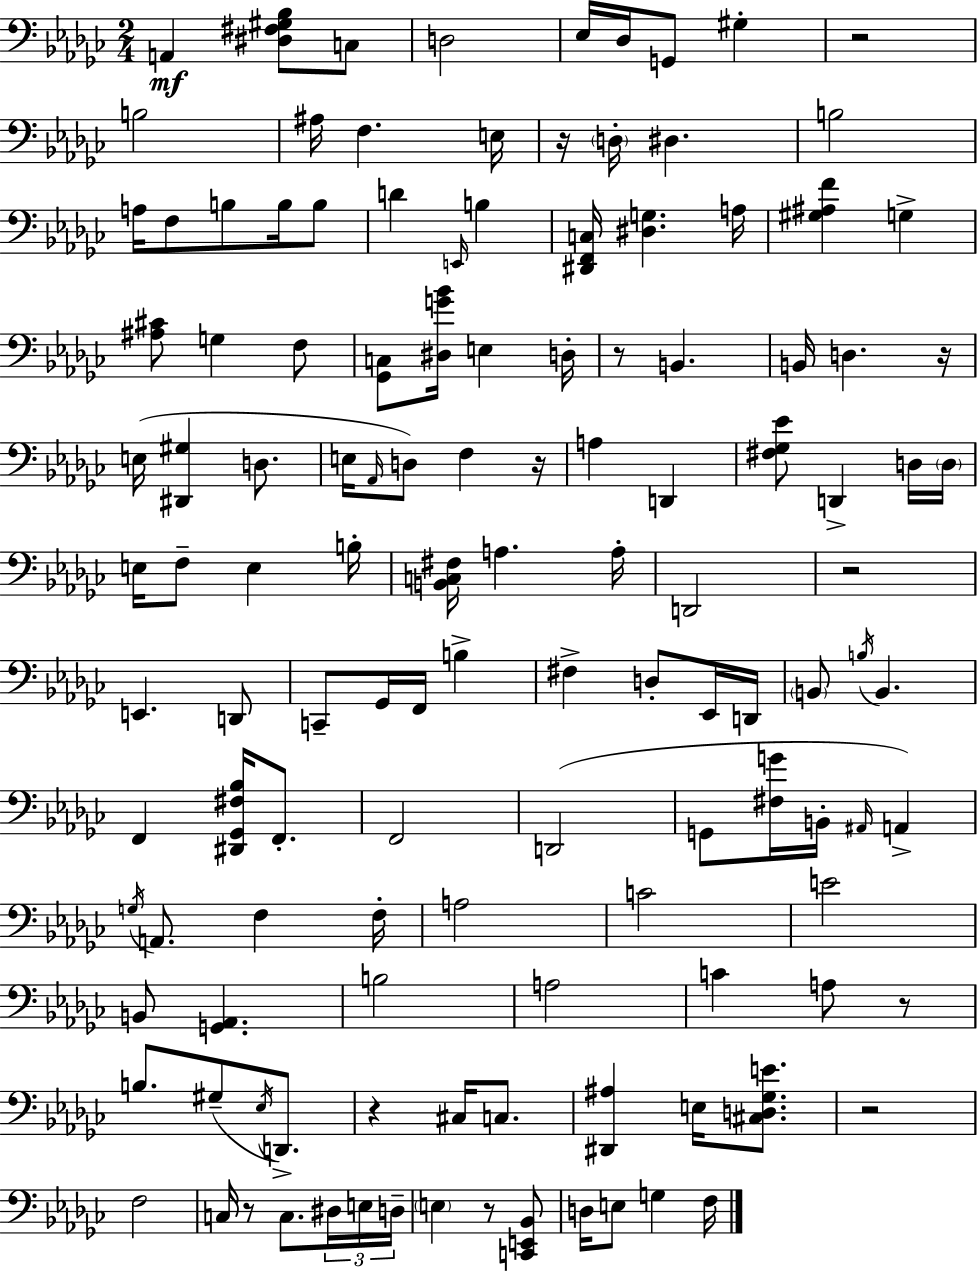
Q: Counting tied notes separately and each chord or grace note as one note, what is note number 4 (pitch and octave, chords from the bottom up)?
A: D3